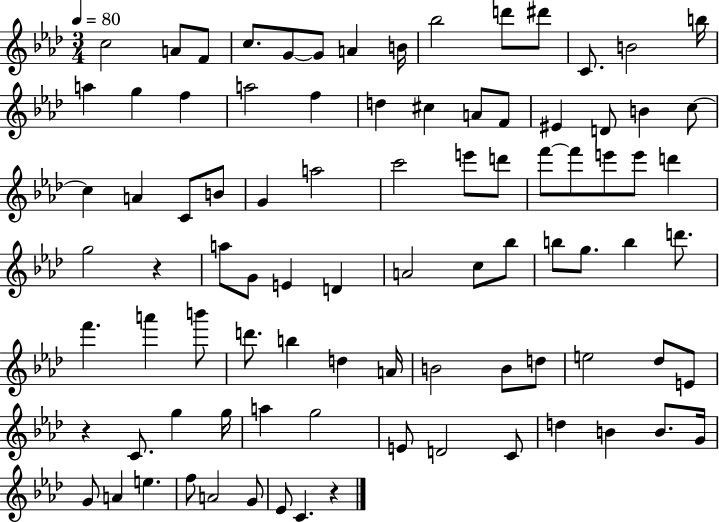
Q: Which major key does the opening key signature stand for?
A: Ab major